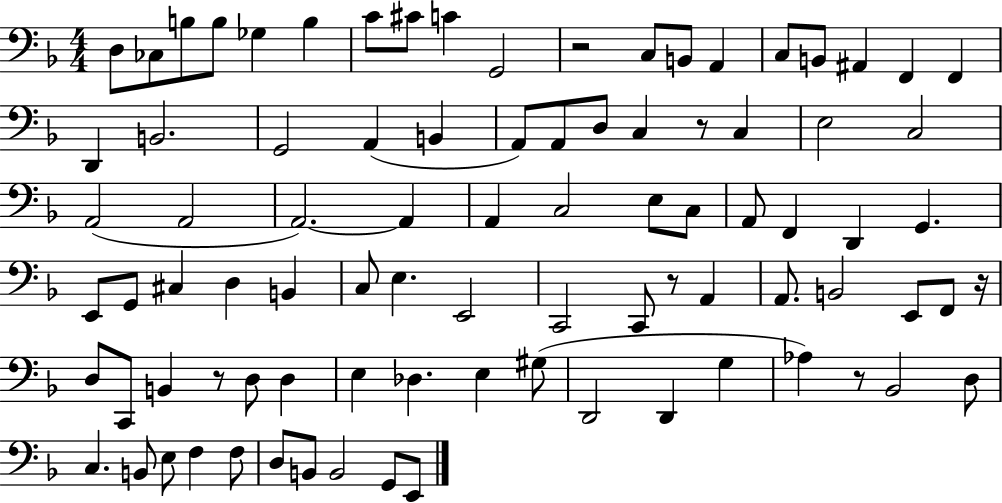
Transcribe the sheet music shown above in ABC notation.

X:1
T:
M:4/4
L:1/8
K:F clef=bass
D, _C, =B, =B, _G,2 =B,2 | C ^C =C2 G,,4 | z4 C, =B,, A,,2 | C, =B,, ^A,,2 F,,2 F,,2 |
D,,2 =B,,6 | G,,4 (A,,2 =B,,2 | A,,) A,, D, C,2 z C,2 | E,4 C,4 |
(A,,4 A,,4 | A,,6-) A,,2 | A,,2 C,4 E, C, | A,, F,,2 D,,2 G,,3 |
E,, G,, ^C,2 D,2 =B,,2 | C, E,3 E,,4 | C,,4 C,, z A,,2 | A,,3/2 =B,,4 E,, F,, z/2 |
D, C,, =B,,2 z D, D,2 | E,2 _D,3 E,2 (^G, | D,,4 D,,2 G,2 | _A,2) z B,,4 D, |
C,3 =B,, E, F,2 F, | D, =B,, =B,,4 G,, E,, |]